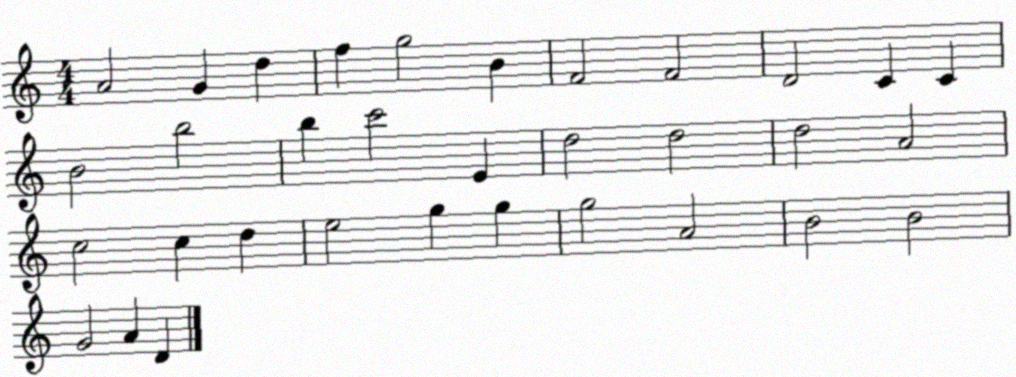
X:1
T:
M:4/4
L:1/8
K:C
A4 G2 d2 | f2 g4 B2 | F4 F4 | D4 C2 C2 |
B4 b4 | b2 c'4 E2 | d4 d4 | d4 A4 |
c4 c2 d2 | e4 g2 g2 | g4 A4 | B4 B4 |
G4 A2 D2 |]